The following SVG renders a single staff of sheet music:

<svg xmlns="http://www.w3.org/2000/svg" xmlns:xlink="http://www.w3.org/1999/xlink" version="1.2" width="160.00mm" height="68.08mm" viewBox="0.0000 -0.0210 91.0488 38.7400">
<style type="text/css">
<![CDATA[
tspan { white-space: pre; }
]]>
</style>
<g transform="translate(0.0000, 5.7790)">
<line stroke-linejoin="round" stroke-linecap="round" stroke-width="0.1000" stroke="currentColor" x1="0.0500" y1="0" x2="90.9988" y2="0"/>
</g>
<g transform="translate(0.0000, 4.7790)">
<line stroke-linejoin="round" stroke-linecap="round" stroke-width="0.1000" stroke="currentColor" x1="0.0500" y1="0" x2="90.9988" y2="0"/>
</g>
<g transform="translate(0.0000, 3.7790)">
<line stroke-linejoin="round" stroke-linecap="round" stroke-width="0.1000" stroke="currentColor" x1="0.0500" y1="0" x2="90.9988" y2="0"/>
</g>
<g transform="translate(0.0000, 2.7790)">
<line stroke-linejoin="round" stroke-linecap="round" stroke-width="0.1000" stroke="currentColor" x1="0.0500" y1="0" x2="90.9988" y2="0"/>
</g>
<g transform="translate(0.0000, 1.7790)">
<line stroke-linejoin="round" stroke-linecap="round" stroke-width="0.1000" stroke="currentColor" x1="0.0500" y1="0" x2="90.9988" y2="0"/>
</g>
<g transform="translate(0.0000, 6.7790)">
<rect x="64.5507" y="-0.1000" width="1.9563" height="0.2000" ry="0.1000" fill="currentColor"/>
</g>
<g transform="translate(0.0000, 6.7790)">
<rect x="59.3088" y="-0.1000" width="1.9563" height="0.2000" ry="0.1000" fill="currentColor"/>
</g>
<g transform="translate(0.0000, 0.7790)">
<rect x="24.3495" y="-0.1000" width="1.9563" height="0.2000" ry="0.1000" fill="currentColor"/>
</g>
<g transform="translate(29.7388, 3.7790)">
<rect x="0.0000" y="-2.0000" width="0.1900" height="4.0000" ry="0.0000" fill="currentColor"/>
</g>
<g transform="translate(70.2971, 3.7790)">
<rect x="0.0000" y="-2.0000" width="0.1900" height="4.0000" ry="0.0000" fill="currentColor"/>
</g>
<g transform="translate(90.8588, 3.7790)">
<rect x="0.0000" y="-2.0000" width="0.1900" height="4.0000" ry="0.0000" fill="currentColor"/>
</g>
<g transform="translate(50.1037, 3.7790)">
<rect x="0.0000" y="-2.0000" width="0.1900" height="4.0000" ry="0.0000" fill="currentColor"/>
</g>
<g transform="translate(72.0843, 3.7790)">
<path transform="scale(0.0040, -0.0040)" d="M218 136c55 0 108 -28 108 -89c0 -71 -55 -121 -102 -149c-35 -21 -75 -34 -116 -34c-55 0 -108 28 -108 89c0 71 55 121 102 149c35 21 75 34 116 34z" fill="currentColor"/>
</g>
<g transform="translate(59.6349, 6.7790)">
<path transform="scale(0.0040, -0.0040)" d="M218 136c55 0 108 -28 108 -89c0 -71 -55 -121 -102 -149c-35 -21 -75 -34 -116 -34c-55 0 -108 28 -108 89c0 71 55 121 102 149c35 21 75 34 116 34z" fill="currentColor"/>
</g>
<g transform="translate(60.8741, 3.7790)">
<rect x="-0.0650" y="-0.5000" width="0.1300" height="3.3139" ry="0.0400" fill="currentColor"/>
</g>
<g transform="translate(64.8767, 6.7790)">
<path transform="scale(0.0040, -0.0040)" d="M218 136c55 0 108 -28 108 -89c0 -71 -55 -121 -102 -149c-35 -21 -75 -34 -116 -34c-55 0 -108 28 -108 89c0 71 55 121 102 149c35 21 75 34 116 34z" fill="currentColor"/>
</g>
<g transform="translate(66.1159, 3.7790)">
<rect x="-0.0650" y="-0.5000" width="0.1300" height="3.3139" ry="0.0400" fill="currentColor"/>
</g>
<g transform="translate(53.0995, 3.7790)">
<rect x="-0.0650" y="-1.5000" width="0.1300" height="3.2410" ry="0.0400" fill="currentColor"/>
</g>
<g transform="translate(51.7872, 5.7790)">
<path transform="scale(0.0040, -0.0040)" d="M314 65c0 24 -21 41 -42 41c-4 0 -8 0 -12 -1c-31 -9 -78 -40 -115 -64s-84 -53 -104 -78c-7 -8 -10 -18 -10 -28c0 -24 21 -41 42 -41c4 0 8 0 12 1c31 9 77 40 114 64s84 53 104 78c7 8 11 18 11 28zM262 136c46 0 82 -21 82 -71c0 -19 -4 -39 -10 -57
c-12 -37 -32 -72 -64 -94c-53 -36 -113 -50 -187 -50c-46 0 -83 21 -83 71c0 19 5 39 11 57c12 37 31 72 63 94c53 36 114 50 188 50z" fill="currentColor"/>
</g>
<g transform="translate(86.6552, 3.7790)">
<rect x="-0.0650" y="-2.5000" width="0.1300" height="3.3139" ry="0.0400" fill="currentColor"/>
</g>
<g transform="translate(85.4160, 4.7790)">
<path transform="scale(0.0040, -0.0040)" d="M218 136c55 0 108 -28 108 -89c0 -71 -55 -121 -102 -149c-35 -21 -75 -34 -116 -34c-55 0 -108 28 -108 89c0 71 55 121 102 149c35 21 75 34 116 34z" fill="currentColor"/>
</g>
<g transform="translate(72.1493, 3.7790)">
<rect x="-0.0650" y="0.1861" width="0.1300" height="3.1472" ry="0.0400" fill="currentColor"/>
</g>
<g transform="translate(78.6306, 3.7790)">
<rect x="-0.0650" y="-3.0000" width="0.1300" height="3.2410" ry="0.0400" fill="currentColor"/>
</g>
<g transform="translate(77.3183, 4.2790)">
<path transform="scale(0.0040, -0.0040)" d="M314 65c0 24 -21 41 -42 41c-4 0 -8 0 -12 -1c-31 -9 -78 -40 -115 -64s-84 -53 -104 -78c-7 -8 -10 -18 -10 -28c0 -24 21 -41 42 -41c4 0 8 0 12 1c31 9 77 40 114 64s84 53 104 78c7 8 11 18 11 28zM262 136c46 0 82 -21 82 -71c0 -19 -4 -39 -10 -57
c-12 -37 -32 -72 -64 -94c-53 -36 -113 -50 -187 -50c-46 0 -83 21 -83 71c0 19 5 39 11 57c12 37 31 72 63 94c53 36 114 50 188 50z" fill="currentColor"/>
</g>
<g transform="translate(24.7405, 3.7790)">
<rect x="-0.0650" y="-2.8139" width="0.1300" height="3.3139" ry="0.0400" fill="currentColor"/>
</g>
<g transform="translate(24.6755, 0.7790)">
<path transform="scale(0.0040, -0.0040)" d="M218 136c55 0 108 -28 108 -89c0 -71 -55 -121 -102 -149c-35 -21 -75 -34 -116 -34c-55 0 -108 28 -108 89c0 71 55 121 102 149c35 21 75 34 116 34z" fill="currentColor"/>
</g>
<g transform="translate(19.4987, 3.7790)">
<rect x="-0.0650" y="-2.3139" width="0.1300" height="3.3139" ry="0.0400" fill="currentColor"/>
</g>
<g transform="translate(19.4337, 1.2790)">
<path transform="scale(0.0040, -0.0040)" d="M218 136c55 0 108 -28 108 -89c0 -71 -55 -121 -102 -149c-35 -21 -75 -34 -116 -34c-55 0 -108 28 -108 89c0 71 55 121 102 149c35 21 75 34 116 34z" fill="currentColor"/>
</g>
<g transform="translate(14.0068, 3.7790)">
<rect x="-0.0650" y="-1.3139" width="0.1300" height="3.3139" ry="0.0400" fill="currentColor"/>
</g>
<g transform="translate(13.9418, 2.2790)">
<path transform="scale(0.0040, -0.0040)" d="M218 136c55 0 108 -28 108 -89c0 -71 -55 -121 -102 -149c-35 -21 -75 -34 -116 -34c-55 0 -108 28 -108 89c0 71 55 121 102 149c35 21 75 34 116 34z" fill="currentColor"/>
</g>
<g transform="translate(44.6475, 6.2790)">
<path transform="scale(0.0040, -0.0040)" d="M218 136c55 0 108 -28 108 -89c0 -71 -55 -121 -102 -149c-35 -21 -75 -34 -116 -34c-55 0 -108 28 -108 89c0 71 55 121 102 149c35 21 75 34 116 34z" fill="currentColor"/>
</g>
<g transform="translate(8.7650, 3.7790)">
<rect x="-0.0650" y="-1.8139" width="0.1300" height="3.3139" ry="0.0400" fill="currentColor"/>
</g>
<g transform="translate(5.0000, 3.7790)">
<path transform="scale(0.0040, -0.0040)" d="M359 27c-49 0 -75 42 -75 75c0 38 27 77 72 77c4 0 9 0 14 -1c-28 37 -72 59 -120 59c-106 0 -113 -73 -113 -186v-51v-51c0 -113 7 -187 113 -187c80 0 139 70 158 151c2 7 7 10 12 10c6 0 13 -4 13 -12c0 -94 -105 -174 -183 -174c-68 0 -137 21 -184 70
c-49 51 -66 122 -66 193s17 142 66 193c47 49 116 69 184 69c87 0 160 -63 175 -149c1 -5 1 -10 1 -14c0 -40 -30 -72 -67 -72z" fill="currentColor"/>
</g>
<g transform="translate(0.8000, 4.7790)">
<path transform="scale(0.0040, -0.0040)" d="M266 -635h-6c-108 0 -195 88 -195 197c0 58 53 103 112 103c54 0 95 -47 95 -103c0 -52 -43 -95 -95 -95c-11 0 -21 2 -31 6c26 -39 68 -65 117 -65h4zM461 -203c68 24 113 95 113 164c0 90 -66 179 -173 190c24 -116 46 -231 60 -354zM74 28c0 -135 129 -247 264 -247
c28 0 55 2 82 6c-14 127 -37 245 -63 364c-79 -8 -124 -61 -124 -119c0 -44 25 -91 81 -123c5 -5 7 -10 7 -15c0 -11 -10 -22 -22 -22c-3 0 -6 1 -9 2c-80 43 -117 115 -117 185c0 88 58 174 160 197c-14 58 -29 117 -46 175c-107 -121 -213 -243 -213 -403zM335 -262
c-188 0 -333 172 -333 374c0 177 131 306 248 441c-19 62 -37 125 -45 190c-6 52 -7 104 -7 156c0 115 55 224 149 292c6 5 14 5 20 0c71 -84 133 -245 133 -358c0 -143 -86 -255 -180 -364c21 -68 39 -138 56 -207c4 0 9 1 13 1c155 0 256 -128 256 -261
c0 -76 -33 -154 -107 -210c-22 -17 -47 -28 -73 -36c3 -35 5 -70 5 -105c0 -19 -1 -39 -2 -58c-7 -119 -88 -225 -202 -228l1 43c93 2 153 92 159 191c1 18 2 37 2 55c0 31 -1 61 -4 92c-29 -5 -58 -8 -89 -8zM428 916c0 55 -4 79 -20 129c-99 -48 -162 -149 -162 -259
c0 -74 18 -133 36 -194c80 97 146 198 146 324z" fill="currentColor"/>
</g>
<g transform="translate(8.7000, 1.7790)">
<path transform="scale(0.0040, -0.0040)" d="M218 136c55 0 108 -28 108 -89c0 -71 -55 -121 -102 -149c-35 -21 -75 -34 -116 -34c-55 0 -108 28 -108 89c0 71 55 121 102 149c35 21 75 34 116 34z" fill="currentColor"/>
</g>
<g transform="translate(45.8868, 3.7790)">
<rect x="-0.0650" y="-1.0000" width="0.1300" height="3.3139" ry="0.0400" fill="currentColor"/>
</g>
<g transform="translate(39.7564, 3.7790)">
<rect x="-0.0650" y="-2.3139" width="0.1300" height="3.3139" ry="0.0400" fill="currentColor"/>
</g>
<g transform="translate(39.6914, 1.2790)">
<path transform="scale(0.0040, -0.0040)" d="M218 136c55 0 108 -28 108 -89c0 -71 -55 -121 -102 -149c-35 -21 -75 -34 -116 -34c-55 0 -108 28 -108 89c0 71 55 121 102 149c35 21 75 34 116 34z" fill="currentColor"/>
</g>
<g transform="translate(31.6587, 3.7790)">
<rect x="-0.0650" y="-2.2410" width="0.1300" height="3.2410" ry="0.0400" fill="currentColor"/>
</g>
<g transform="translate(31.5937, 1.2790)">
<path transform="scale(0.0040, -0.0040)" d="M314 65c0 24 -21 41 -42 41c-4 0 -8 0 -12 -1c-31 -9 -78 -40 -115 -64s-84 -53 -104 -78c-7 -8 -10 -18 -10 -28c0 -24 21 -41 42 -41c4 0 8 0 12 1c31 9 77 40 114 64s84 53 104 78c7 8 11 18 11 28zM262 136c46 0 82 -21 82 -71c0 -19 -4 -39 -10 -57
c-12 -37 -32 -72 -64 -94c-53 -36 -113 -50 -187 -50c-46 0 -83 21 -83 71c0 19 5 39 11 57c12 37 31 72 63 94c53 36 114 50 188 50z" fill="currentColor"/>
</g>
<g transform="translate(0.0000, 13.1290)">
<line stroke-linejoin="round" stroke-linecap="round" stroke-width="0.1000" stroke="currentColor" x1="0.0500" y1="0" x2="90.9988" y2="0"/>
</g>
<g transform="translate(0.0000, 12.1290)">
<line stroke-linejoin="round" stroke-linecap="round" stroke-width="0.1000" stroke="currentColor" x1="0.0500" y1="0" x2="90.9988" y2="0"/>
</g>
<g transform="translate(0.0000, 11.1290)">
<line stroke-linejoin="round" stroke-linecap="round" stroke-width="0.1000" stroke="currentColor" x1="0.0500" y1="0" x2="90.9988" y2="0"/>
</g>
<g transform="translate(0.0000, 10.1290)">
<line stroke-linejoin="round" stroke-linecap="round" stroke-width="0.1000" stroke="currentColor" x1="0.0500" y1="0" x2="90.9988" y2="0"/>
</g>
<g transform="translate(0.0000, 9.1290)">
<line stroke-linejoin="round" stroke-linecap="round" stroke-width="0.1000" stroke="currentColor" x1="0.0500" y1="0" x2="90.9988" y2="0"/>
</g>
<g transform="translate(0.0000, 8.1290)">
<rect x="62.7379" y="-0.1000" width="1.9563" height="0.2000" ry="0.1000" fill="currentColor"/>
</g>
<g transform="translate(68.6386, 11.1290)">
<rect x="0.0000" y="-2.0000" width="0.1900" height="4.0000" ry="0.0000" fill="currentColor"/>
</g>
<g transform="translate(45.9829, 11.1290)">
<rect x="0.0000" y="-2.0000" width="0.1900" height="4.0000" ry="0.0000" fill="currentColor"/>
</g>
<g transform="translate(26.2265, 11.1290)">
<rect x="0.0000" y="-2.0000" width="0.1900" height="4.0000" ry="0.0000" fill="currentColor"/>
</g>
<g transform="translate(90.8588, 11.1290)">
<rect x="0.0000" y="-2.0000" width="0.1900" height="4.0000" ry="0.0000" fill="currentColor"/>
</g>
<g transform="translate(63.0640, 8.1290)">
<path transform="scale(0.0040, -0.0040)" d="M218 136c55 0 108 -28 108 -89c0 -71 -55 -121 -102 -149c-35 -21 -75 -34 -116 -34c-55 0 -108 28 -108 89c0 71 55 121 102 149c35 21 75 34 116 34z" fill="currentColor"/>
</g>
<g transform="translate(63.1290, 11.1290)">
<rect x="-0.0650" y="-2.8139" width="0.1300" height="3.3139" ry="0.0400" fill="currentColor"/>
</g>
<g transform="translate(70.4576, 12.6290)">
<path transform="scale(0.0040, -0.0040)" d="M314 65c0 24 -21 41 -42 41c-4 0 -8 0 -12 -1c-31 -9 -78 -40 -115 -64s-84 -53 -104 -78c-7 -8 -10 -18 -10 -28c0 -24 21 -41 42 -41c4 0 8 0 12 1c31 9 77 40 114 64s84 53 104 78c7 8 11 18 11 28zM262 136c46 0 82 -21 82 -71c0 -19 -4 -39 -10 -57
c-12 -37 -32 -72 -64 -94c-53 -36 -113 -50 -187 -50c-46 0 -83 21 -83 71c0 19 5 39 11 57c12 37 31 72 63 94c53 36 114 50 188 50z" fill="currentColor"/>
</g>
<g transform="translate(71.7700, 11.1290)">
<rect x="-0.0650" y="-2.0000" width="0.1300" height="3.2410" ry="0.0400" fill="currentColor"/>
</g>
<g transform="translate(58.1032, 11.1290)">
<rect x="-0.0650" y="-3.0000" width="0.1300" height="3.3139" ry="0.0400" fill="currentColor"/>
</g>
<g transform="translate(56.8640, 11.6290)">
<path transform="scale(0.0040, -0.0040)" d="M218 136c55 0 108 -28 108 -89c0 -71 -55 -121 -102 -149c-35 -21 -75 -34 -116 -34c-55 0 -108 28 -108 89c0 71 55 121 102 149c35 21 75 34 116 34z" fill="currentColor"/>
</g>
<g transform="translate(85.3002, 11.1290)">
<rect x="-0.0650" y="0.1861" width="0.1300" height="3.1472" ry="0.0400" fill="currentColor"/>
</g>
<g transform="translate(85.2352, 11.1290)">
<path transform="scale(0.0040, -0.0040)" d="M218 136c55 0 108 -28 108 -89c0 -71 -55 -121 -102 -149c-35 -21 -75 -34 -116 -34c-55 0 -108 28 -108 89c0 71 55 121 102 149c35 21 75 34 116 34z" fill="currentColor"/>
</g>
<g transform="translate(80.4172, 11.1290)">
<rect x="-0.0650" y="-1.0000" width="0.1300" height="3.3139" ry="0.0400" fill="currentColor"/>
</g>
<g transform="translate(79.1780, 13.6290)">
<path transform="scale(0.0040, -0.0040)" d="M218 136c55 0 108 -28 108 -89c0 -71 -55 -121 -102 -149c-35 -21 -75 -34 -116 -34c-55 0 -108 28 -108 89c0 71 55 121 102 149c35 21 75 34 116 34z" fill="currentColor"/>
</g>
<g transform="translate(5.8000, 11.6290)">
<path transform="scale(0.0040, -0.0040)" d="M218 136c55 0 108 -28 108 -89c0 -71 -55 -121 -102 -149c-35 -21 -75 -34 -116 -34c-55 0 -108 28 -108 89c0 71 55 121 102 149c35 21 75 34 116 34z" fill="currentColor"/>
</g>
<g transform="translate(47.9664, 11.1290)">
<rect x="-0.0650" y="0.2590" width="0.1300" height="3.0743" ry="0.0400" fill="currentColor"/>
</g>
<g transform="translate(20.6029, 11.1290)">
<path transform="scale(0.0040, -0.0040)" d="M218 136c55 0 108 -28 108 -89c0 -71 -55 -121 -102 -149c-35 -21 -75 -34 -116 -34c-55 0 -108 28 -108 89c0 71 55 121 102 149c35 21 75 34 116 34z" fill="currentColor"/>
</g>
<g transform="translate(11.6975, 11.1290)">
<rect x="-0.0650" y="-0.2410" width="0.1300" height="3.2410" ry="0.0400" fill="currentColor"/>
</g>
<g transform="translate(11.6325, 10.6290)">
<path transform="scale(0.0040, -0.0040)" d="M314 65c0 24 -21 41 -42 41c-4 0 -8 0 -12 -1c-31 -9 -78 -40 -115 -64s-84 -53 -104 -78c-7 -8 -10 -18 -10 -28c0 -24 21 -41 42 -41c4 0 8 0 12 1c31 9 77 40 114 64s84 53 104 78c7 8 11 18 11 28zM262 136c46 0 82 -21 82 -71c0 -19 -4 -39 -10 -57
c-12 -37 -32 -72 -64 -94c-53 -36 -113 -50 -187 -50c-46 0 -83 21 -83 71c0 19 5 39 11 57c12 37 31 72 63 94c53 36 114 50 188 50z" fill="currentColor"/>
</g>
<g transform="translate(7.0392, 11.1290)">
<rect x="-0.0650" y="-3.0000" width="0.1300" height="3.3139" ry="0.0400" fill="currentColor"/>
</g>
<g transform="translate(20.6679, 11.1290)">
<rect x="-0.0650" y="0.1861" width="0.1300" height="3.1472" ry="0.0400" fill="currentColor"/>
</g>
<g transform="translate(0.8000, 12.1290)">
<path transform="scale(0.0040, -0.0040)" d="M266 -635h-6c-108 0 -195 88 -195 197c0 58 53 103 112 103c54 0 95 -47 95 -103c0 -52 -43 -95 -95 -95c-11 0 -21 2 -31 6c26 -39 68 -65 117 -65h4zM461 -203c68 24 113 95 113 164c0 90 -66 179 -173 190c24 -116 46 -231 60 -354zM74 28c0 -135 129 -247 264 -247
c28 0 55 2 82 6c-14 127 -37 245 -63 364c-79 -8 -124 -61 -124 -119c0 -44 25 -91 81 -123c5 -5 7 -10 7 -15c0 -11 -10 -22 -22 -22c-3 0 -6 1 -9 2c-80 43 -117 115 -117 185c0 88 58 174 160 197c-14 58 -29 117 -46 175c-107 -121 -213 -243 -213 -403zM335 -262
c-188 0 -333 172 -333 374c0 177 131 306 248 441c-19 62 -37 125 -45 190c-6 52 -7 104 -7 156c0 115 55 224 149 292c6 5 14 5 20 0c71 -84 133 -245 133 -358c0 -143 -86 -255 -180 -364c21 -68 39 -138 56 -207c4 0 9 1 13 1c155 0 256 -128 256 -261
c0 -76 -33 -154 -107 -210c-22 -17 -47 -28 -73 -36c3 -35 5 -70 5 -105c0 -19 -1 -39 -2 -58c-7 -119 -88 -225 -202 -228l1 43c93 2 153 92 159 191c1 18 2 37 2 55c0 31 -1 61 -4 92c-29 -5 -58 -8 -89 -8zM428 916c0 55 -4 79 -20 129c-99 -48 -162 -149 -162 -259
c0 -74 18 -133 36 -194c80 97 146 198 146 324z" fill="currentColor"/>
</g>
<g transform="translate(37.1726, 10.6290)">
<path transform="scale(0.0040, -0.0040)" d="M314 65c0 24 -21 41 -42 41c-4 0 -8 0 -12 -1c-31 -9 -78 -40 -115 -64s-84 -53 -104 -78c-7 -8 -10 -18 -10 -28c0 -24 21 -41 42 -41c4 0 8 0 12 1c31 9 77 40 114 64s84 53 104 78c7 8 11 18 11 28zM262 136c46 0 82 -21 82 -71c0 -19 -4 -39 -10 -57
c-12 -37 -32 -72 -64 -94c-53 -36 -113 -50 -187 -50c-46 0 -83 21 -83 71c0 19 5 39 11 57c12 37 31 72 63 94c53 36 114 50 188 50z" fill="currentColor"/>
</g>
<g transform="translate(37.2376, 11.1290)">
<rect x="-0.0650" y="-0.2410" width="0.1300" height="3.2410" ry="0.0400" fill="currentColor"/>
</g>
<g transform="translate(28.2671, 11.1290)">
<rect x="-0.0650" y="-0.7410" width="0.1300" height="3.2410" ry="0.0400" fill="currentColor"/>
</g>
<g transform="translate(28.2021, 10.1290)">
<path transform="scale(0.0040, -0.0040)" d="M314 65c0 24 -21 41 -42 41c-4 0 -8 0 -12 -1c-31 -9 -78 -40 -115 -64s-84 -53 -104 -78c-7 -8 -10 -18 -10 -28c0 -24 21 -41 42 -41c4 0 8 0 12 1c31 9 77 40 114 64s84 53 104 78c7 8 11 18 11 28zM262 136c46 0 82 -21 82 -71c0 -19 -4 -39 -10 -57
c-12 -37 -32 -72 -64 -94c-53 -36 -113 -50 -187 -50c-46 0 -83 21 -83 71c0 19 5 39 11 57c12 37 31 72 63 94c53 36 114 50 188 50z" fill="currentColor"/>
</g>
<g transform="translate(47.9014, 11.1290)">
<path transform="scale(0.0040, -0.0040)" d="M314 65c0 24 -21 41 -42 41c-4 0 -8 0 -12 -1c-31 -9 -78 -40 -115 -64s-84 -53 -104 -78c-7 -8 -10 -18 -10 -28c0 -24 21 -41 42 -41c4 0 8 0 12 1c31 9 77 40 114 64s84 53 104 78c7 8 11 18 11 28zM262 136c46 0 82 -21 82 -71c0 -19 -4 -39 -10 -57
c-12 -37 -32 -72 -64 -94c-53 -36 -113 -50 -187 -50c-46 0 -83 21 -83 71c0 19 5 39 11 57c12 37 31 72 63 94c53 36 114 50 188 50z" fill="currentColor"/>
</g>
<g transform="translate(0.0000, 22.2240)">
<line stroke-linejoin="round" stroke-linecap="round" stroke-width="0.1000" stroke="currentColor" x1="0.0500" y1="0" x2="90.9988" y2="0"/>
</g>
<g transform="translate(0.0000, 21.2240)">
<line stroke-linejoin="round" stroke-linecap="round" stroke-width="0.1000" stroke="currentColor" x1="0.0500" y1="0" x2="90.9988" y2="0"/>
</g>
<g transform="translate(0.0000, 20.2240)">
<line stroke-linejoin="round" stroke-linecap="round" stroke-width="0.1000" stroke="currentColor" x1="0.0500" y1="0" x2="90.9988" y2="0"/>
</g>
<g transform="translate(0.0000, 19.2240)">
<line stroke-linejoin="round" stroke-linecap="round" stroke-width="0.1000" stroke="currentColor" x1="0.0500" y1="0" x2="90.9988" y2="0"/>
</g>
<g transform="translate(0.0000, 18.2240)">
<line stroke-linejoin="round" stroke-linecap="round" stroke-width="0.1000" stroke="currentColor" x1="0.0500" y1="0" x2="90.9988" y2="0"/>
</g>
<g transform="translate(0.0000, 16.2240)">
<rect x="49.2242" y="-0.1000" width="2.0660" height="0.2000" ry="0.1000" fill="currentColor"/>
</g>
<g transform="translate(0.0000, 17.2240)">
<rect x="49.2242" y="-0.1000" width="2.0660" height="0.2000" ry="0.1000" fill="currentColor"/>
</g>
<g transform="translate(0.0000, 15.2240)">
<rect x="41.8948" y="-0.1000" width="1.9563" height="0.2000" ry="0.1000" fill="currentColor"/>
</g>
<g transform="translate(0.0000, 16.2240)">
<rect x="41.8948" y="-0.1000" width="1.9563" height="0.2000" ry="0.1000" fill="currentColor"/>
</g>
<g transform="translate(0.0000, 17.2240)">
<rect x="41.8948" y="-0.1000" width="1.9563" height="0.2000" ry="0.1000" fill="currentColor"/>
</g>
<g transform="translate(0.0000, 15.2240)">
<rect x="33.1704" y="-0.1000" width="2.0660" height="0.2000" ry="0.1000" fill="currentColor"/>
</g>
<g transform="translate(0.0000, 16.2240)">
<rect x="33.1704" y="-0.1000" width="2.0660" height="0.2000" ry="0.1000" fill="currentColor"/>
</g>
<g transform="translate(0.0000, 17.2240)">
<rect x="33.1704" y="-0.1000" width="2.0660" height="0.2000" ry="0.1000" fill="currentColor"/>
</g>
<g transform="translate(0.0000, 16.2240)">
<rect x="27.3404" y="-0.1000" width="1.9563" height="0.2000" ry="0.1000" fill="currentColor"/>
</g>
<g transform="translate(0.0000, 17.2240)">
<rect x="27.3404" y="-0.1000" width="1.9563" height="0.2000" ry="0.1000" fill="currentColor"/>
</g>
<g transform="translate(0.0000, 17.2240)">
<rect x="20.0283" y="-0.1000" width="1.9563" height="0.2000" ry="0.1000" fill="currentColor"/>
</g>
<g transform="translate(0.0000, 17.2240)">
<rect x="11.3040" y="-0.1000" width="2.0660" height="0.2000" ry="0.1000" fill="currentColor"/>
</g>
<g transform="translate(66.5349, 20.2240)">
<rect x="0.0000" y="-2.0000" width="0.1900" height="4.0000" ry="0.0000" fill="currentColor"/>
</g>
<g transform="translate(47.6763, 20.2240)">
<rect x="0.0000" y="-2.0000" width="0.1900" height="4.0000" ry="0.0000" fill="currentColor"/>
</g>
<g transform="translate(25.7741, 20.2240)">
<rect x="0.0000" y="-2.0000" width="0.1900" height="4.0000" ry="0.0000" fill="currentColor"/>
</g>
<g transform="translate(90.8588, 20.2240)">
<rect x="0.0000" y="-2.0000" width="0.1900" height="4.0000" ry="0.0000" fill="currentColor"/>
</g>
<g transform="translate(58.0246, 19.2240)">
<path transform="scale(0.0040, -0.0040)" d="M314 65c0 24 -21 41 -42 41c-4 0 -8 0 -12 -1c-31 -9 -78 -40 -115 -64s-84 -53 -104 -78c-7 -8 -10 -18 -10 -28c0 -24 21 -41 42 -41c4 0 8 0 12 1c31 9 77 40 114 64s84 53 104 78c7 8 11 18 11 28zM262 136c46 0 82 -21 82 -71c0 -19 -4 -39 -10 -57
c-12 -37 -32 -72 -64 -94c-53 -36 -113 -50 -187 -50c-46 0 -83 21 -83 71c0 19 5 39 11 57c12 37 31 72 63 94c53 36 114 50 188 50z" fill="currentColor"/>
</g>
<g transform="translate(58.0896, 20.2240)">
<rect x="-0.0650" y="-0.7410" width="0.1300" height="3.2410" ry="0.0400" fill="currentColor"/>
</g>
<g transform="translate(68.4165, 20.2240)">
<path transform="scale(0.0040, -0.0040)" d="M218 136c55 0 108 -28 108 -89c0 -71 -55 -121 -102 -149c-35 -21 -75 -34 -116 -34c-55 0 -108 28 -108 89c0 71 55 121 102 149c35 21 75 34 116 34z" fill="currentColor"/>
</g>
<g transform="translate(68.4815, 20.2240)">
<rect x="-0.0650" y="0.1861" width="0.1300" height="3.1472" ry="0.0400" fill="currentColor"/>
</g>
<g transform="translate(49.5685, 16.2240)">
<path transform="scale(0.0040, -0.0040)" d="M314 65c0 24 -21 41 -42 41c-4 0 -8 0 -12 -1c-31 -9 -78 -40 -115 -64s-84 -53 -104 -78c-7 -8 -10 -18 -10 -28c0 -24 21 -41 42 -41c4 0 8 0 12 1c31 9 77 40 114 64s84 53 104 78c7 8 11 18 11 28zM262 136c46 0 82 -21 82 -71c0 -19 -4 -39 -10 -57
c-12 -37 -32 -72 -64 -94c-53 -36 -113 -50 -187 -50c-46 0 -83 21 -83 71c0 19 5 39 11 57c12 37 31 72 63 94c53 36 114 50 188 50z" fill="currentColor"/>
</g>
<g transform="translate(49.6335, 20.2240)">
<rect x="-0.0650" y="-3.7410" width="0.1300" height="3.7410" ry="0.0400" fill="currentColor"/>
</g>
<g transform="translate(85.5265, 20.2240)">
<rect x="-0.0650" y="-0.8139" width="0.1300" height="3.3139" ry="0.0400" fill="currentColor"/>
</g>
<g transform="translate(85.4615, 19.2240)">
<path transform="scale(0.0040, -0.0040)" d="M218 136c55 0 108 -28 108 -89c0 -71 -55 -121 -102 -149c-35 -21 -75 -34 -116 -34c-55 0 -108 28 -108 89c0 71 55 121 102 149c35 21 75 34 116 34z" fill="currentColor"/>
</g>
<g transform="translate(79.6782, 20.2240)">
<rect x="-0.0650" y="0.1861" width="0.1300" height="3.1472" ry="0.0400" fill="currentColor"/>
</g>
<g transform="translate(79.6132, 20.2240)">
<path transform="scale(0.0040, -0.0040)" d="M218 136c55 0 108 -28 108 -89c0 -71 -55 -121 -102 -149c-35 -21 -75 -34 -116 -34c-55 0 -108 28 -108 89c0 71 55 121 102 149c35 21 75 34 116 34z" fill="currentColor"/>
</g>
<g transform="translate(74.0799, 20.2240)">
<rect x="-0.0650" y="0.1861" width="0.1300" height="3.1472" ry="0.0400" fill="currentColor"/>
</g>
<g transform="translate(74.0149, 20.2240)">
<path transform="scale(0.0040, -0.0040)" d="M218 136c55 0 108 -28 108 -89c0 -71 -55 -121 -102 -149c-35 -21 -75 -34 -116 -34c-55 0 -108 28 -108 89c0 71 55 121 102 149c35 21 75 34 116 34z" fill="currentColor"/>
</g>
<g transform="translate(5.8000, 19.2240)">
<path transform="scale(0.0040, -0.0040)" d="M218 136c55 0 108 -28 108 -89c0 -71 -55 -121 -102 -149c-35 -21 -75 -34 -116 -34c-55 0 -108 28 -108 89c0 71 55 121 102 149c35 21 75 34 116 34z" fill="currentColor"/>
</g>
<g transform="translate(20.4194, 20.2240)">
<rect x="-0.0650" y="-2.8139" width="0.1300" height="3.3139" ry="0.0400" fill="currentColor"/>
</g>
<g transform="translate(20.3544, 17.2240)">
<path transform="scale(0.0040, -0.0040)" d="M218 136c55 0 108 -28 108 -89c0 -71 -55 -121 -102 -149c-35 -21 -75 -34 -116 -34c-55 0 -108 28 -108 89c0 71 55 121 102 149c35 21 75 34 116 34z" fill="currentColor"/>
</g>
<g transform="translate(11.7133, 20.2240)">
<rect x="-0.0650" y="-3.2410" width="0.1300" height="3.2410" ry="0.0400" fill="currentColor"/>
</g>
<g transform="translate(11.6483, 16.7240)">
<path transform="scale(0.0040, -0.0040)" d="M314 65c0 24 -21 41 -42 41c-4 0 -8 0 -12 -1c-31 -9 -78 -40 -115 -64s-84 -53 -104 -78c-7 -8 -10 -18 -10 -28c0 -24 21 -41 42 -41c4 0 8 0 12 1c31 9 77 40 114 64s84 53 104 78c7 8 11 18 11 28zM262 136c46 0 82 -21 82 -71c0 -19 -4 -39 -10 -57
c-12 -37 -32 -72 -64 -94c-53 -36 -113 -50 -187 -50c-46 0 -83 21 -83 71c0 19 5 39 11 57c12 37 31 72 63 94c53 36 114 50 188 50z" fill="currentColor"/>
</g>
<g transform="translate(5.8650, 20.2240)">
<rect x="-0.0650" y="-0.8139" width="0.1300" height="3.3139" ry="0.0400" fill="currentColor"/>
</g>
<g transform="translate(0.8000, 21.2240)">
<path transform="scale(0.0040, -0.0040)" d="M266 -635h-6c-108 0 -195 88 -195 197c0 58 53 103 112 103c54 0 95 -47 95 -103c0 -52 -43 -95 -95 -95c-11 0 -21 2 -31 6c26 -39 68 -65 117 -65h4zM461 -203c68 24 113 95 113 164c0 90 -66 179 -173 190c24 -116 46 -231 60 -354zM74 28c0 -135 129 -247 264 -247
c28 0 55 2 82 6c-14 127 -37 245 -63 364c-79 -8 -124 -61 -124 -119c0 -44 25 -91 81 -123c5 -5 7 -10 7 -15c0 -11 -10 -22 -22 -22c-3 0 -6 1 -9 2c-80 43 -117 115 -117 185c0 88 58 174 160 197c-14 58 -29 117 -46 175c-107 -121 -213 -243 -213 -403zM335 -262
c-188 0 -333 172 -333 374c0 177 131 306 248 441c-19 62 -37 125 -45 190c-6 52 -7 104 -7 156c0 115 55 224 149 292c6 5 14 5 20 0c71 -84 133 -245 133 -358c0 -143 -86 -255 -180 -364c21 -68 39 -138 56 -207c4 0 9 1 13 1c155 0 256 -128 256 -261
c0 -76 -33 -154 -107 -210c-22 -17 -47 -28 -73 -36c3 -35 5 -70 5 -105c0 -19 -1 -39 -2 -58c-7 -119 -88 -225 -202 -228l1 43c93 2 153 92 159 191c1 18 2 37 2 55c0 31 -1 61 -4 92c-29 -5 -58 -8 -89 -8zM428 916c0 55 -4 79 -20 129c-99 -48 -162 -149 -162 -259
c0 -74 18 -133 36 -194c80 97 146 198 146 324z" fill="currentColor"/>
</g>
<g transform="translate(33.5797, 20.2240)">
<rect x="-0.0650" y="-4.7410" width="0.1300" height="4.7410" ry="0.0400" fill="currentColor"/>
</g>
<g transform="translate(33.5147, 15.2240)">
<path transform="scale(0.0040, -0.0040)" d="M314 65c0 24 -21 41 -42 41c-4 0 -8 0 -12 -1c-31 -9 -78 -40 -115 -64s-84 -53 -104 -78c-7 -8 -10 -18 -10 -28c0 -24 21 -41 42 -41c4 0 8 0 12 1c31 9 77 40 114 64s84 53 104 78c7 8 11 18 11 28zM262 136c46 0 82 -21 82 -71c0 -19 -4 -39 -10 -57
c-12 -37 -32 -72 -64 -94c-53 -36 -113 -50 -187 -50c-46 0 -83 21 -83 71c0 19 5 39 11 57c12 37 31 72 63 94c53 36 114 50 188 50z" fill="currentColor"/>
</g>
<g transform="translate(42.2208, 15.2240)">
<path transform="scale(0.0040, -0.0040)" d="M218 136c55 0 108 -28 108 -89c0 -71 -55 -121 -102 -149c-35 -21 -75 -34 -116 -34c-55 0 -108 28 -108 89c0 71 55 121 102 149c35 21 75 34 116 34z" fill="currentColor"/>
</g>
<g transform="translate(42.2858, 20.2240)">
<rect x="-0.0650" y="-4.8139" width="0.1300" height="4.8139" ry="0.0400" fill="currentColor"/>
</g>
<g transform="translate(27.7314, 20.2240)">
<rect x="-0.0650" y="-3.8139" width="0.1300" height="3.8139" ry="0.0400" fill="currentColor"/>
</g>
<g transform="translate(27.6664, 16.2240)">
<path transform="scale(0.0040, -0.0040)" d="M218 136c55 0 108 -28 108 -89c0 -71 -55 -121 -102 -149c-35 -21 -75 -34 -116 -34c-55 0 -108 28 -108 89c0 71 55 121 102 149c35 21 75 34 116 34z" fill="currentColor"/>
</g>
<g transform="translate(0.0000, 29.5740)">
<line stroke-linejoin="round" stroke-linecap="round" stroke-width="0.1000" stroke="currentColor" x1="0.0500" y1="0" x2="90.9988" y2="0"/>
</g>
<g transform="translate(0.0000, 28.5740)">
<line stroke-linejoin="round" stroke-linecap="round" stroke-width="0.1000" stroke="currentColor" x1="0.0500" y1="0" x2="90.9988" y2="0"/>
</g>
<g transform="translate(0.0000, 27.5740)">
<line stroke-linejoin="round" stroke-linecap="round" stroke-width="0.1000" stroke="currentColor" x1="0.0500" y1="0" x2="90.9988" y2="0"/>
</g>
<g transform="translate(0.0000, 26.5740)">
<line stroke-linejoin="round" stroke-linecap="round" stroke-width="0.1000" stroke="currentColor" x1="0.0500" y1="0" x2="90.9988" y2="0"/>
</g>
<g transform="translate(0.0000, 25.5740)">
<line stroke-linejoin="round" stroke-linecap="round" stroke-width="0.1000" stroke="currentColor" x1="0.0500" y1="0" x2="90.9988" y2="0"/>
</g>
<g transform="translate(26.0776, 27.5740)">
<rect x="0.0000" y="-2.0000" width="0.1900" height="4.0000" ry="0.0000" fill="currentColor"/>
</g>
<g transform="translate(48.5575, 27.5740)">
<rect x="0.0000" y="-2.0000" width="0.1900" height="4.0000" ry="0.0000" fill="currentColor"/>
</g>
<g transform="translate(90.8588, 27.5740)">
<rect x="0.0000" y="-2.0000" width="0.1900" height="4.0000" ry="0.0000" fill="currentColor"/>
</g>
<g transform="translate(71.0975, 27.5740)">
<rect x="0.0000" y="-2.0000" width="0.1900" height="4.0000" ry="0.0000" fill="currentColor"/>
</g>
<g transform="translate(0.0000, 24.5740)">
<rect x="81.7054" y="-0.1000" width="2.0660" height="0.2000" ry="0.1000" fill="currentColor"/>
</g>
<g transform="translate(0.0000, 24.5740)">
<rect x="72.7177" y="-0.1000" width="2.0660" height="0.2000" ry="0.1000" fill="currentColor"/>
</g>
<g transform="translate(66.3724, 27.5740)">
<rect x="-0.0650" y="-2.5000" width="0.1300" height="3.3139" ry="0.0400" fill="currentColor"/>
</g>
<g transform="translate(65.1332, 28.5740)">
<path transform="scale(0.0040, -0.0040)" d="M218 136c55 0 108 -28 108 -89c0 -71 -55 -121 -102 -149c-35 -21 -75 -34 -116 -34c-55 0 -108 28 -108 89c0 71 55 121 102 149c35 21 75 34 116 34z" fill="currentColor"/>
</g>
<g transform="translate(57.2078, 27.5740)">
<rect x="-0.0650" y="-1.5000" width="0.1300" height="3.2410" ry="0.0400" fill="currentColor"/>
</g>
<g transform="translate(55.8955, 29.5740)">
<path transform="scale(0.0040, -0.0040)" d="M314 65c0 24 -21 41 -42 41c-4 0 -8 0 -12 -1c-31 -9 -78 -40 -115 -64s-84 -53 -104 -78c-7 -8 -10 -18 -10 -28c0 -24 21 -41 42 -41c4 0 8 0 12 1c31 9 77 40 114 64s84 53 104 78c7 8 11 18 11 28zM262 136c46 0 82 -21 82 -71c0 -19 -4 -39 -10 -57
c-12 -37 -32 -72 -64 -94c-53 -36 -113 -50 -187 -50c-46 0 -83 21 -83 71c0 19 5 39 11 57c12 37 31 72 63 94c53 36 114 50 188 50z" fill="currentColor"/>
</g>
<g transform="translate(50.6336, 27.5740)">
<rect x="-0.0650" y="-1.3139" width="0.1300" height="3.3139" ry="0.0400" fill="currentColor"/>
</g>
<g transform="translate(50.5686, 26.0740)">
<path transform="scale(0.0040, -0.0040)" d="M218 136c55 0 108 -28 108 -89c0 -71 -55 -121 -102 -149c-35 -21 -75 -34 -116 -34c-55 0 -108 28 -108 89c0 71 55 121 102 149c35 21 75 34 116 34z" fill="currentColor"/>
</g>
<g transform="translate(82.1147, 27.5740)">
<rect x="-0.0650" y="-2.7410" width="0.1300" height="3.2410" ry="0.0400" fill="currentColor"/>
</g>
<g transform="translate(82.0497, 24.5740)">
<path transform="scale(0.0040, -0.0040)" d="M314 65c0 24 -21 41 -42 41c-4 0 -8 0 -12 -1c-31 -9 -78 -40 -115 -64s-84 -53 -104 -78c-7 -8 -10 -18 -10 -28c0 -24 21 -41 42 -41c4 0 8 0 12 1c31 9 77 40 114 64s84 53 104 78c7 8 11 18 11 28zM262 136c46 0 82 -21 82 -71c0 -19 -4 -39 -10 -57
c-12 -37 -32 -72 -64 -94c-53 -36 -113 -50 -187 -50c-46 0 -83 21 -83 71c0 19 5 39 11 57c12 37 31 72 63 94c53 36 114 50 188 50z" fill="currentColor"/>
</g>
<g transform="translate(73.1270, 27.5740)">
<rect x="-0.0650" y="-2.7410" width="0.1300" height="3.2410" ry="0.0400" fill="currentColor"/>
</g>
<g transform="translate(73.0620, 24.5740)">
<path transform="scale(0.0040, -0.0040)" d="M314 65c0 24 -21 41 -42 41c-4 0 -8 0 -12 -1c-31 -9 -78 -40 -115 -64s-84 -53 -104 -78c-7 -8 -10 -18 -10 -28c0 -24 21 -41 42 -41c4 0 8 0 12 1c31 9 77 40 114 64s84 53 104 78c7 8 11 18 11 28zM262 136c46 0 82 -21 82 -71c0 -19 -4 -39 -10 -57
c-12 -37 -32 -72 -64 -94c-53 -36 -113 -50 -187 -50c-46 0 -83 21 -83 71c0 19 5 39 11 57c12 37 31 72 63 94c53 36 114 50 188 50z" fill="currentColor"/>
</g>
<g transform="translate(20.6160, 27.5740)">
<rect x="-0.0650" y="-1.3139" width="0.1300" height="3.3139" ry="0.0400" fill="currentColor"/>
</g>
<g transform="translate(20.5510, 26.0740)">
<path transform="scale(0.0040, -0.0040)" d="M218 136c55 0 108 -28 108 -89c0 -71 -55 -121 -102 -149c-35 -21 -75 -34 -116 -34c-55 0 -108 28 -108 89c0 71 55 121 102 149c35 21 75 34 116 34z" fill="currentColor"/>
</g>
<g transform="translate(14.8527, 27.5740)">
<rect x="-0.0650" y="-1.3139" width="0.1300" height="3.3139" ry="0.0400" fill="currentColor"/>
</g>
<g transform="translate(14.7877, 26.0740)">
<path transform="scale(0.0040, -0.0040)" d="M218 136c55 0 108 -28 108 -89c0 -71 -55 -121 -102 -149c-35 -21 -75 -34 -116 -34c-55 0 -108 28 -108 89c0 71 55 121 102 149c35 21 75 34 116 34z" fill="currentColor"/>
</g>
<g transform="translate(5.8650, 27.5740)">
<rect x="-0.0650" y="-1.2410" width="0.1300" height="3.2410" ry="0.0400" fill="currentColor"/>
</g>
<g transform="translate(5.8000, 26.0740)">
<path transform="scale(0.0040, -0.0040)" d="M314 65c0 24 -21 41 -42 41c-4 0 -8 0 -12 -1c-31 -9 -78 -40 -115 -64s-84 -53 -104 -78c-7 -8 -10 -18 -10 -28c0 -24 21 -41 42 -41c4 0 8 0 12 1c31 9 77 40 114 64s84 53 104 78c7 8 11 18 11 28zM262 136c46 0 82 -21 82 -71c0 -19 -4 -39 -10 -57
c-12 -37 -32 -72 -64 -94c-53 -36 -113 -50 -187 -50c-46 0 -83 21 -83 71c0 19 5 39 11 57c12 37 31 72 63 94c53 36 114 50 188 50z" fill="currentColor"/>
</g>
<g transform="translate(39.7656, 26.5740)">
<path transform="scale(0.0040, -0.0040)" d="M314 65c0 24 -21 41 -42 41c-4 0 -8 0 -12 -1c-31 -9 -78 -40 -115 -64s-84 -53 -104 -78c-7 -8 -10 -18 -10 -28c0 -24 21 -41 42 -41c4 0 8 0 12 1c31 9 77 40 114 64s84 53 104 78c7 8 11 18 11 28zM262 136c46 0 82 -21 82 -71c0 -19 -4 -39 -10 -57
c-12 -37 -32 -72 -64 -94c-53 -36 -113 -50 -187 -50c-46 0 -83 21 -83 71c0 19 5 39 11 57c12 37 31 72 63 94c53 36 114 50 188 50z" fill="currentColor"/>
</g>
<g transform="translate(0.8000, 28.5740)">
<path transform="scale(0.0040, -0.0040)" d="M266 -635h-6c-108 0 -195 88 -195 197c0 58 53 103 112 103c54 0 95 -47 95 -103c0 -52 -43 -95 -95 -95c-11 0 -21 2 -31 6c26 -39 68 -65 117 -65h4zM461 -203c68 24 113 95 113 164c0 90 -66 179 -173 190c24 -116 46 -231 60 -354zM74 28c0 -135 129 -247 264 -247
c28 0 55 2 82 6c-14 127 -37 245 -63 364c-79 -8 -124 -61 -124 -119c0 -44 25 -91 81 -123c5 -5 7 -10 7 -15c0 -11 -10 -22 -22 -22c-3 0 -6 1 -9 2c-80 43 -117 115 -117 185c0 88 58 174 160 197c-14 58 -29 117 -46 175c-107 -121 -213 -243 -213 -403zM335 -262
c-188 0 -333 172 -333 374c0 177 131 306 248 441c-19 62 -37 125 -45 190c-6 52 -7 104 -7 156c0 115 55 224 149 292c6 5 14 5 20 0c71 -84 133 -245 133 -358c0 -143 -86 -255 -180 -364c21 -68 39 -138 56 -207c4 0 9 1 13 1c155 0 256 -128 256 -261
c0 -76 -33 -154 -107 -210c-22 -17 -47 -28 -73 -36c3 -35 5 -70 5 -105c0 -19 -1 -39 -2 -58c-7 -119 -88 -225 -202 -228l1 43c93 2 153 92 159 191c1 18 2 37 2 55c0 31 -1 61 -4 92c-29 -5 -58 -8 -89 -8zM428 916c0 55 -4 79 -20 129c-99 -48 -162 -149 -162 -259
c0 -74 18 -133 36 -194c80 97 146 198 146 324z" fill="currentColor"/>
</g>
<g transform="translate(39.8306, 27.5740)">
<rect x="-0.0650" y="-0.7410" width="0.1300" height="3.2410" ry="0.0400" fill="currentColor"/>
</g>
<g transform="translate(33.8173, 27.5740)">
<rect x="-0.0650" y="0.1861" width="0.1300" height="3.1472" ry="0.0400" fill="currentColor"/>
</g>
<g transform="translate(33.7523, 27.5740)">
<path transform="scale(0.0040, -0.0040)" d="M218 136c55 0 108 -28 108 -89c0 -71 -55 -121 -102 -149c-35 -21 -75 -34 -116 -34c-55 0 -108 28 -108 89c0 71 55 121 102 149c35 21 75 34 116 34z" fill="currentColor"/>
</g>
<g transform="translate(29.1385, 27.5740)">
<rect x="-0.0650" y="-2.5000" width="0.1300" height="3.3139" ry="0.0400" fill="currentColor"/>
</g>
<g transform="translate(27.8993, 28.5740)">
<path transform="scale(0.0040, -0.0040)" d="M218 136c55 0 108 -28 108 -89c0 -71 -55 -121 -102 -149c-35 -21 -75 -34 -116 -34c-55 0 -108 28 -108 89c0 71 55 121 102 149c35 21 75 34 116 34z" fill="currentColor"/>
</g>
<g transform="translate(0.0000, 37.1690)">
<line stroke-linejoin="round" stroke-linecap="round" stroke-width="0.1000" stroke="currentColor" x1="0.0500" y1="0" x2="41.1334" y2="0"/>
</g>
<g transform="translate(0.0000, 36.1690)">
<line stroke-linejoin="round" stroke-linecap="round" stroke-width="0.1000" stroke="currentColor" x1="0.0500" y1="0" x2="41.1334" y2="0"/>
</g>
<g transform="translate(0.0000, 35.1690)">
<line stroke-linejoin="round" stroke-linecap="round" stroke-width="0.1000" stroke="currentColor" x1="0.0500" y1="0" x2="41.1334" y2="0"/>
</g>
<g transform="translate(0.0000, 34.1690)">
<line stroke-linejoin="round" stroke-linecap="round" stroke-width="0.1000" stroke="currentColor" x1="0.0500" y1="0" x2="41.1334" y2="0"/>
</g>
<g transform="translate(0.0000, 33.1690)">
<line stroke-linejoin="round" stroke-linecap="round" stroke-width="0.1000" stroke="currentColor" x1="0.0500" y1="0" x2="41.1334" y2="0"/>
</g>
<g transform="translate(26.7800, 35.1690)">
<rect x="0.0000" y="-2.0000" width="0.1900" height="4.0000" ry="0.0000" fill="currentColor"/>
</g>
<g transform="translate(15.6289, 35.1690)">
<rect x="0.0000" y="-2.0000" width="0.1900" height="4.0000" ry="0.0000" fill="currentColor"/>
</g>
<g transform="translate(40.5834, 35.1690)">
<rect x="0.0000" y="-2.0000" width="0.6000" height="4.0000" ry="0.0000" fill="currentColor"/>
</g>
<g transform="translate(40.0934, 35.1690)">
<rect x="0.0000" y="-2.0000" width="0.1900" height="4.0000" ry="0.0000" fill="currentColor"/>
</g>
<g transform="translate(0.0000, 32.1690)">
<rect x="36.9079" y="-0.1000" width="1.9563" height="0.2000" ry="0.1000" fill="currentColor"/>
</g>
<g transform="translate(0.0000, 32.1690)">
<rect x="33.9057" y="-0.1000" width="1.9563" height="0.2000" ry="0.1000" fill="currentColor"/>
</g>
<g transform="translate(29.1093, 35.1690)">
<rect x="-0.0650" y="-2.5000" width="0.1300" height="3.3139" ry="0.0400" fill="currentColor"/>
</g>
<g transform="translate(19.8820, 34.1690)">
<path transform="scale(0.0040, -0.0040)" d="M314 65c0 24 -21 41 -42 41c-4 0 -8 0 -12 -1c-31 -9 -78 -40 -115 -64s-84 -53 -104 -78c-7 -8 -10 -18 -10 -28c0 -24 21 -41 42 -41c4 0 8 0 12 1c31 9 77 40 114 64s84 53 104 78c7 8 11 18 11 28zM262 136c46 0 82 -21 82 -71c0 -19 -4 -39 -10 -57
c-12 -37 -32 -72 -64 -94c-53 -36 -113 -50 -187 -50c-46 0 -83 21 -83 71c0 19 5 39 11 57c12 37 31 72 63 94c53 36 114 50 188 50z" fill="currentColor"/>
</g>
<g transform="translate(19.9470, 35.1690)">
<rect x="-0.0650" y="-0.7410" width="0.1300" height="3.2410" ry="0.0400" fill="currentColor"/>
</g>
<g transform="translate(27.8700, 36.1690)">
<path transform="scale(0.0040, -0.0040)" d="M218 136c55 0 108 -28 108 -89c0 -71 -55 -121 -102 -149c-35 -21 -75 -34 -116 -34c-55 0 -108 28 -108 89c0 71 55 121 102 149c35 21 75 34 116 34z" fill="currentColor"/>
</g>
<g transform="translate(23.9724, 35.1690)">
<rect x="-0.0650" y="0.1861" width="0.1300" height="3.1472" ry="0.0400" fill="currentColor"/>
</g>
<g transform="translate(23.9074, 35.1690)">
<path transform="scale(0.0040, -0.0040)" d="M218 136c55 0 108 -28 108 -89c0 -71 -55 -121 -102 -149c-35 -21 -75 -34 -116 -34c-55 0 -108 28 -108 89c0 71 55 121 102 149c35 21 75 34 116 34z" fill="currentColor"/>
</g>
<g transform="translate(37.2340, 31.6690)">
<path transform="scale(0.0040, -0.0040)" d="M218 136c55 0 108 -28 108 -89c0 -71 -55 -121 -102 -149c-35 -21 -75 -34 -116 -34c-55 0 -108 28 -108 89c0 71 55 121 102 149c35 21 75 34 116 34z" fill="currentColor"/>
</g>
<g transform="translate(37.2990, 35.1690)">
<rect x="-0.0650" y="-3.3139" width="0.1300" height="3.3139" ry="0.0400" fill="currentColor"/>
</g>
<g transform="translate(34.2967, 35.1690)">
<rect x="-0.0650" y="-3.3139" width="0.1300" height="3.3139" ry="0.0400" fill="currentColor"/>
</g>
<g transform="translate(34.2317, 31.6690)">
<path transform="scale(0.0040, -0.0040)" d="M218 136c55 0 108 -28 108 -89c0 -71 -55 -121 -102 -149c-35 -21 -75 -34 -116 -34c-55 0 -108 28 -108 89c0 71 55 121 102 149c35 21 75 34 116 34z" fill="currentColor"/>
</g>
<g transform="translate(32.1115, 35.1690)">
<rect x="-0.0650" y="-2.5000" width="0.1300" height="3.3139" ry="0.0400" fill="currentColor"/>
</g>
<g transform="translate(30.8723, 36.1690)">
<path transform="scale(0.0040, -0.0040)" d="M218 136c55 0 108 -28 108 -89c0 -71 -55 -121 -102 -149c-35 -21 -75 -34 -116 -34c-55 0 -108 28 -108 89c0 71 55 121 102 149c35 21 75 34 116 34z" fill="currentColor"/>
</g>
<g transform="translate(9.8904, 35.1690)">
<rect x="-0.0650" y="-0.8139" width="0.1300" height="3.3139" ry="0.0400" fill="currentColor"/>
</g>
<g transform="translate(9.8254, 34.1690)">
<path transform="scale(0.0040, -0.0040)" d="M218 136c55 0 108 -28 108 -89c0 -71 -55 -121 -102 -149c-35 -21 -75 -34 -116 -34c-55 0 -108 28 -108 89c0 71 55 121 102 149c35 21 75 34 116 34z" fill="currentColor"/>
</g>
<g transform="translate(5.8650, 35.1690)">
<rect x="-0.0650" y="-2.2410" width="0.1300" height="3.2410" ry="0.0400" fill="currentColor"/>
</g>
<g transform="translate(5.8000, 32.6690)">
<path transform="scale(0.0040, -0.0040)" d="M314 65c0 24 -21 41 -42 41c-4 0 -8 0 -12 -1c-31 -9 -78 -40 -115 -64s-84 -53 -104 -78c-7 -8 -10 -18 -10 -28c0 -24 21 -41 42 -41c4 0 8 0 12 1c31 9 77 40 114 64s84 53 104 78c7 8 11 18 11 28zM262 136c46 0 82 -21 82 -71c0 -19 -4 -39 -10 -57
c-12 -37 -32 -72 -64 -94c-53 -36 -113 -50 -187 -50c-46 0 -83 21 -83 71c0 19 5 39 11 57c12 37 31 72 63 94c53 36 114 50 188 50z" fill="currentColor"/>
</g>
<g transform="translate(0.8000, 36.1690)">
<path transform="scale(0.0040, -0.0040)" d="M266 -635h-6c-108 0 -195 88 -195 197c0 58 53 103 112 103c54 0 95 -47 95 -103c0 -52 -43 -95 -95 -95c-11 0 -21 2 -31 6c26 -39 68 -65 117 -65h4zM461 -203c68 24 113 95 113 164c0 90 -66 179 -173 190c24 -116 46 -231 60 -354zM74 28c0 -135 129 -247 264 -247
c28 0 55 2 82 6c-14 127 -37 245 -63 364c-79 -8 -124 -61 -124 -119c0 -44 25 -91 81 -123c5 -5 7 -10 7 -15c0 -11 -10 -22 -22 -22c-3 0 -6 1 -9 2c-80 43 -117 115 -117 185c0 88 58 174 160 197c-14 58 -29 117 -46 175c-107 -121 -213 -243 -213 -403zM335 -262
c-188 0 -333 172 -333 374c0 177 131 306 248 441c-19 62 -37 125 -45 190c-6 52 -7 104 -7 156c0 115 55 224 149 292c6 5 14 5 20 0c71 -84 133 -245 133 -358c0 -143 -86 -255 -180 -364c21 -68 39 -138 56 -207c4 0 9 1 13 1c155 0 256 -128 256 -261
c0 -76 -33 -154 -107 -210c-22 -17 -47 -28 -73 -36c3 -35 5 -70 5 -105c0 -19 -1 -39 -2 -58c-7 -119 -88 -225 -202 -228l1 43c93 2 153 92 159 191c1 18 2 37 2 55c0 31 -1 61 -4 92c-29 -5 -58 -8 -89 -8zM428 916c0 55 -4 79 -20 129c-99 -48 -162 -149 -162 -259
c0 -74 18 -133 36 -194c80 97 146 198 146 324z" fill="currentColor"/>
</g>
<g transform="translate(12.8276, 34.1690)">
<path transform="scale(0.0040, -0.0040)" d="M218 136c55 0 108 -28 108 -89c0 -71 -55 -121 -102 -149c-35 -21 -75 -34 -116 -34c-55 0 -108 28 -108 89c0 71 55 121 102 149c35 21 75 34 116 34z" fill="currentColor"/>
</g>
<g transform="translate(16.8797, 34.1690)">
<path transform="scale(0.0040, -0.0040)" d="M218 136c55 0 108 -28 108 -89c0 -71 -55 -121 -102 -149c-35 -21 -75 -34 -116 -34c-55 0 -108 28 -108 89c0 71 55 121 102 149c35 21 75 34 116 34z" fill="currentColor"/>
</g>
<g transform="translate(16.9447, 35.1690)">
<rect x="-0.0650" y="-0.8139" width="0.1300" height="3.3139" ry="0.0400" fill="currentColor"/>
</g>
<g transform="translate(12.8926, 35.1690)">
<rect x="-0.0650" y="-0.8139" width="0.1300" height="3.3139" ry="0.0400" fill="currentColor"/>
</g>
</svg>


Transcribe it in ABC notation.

X:1
T:
M:C
L:1/8
K:C
f2 e2 g2 a2 | g4 g2 D2 | E4 C2 C2 | B2 A4 G2 |
A2 c4 B2 | d4 c4 | B4 A2 a2 | F4 D2 B2 |
d2 b4 a2 | c'2 e'4 e'2 | c'4 d4 | B2 B2 B2 d2 |
e4 e2 e2 | G2 B2 d4 | e2 E4 G2 | a4 a4 |
g4 d2 d2 | d2 d4 B2 | G2 G2 b2 b2 |]